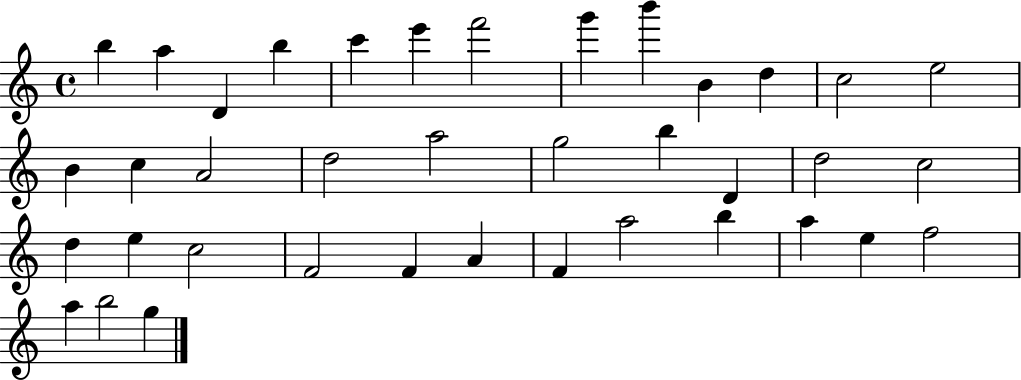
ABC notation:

X:1
T:
M:C
L:1/8
K:C
b2 a2 D2 b2 | c'2 e'2 f'4 | g'2 b'2 B2 d2 | c4 e4 |
B2 c2 A4 | d4 a4 | g4 b2 D2 | d4 c4 |
d2 e2 c4 | F4 F2 A2 | F2 a4 b2 | a2 e2 f4 |
a2 b4 g2 |]